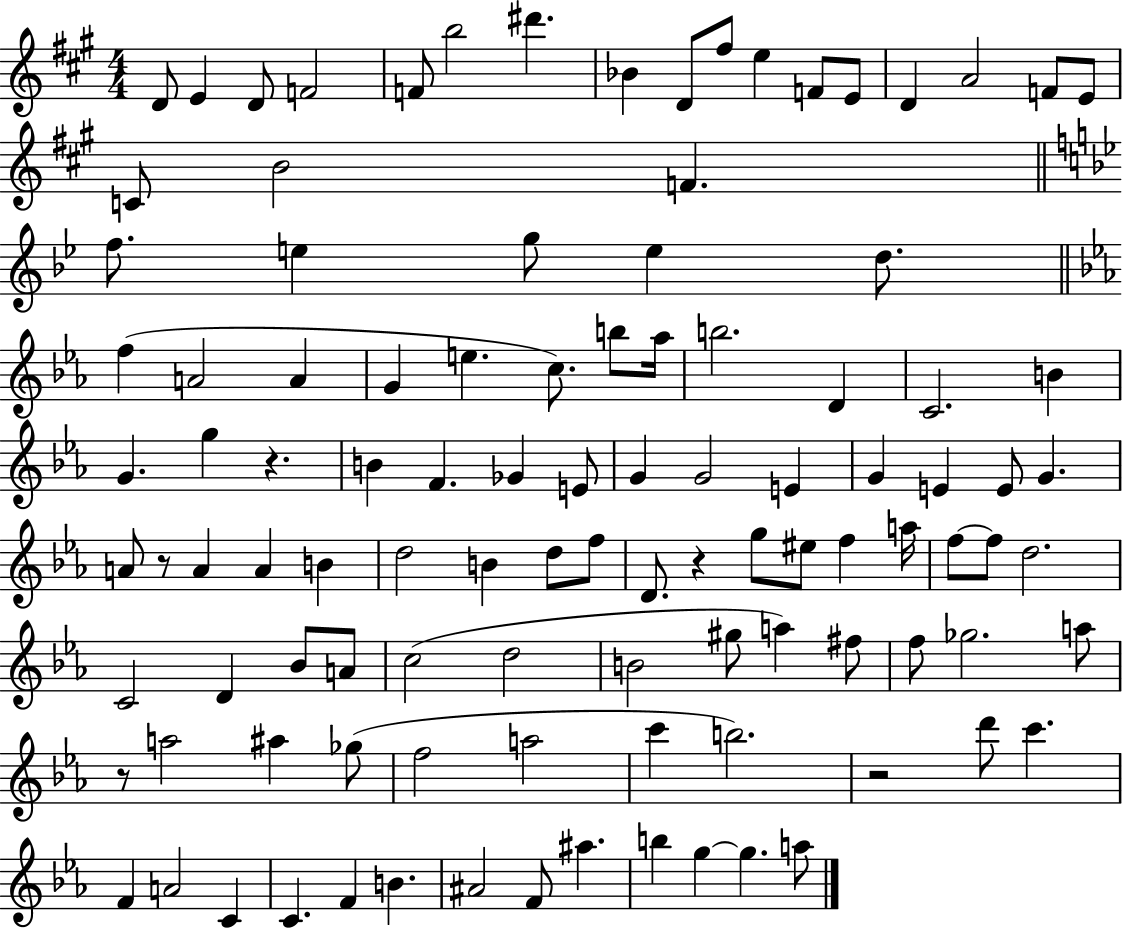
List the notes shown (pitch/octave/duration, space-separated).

D4/e E4/q D4/e F4/h F4/e B5/h D#6/q. Bb4/q D4/e F#5/e E5/q F4/e E4/e D4/q A4/h F4/e E4/e C4/e B4/h F4/q. F5/e. E5/q G5/e E5/q D5/e. F5/q A4/h A4/q G4/q E5/q. C5/e. B5/e Ab5/s B5/h. D4/q C4/h. B4/q G4/q. G5/q R/q. B4/q F4/q. Gb4/q E4/e G4/q G4/h E4/q G4/q E4/q E4/e G4/q. A4/e R/e A4/q A4/q B4/q D5/h B4/q D5/e F5/e D4/e. R/q G5/e E#5/e F5/q A5/s F5/e F5/e D5/h. C4/h D4/q Bb4/e A4/e C5/h D5/h B4/h G#5/e A5/q F#5/e F5/e Gb5/h. A5/e R/e A5/h A#5/q Gb5/e F5/h A5/h C6/q B5/h. R/h D6/e C6/q. F4/q A4/h C4/q C4/q. F4/q B4/q. A#4/h F4/e A#5/q. B5/q G5/q G5/q. A5/e